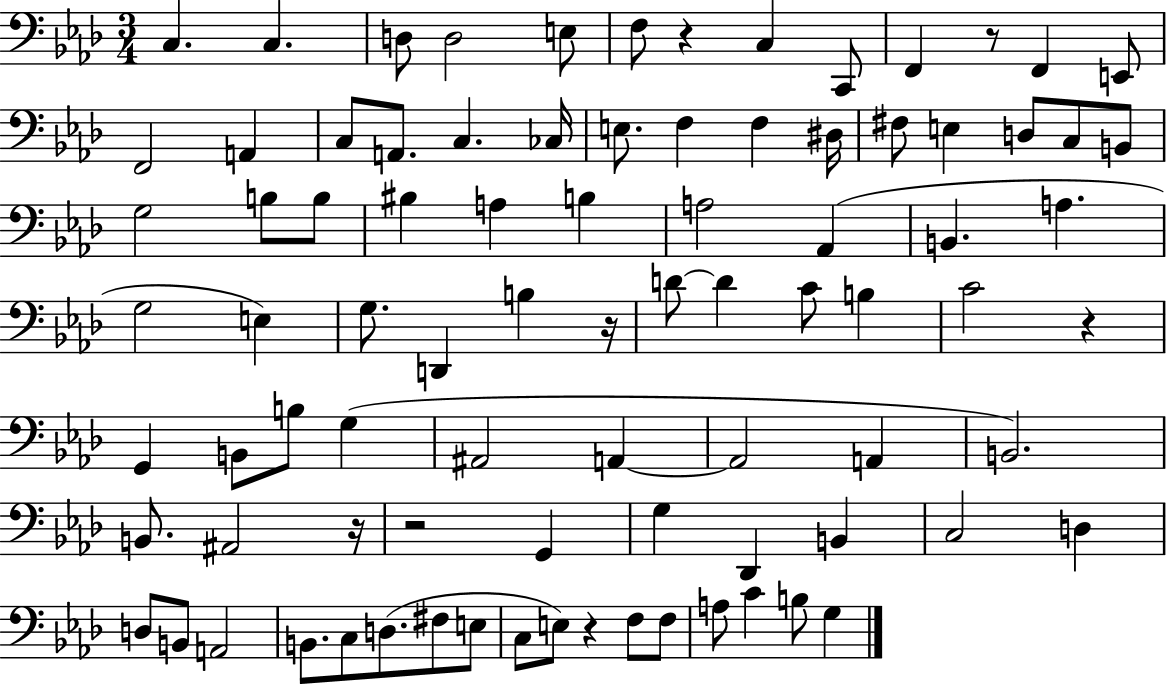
{
  \clef bass
  \numericTimeSignature
  \time 3/4
  \key aes \major
  c4. c4. | d8 d2 e8 | f8 r4 c4 c,8 | f,4 r8 f,4 e,8 | \break f,2 a,4 | c8 a,8. c4. ces16 | e8. f4 f4 dis16 | fis8 e4 d8 c8 b,8 | \break g2 b8 b8 | bis4 a4 b4 | a2 aes,4( | b,4. a4. | \break g2 e4) | g8. d,4 b4 r16 | d'8~ d'4 c'8 b4 | c'2 r4 | \break g,4 b,8 b8 g4( | ais,2 a,4~ | a,2 a,4 | b,2.) | \break b,8. ais,2 r16 | r2 g,4 | g4 des,4 b,4 | c2 d4 | \break d8 b,8 a,2 | b,8. c8 d8.( fis8 e8 | c8 e8) r4 f8 f8 | a8 c'4 b8 g4 | \break \bar "|."
}